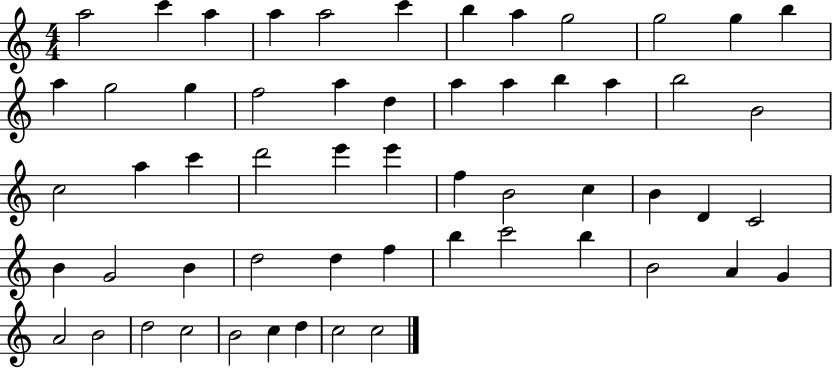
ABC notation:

X:1
T:
M:4/4
L:1/8
K:C
a4 c'2 a2 | a2 a4 c'2 | b2 a2 g4 | g4 g2 b2 |
a2 g4 g2 | f4 a2 d2 | a2 a2 b2 a2 | b4 B4 |
c4 a2 c'2 | d'4 e'2 e'2 | f2 B4 c2 | B2 D2 C4 |
B2 G4 B2 | d4 d2 f2 | b2 c'4 b2 | B4 A2 G2 |
A4 B4 | d4 c4 | B4 c2 d2 | c4 c4 |]